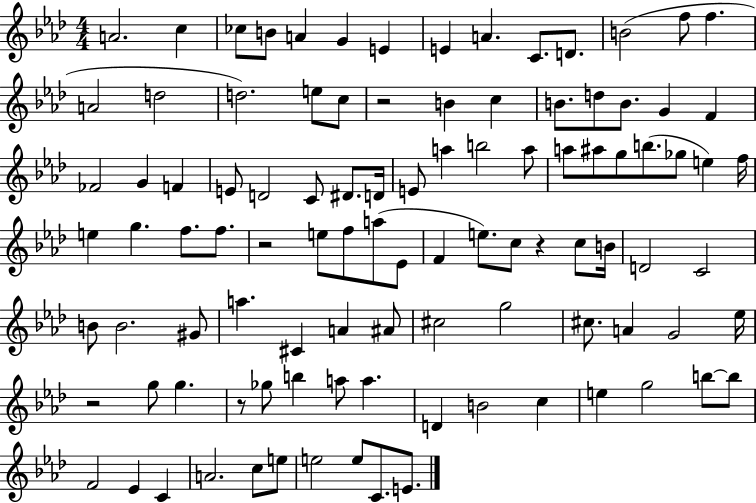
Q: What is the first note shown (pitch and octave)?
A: A4